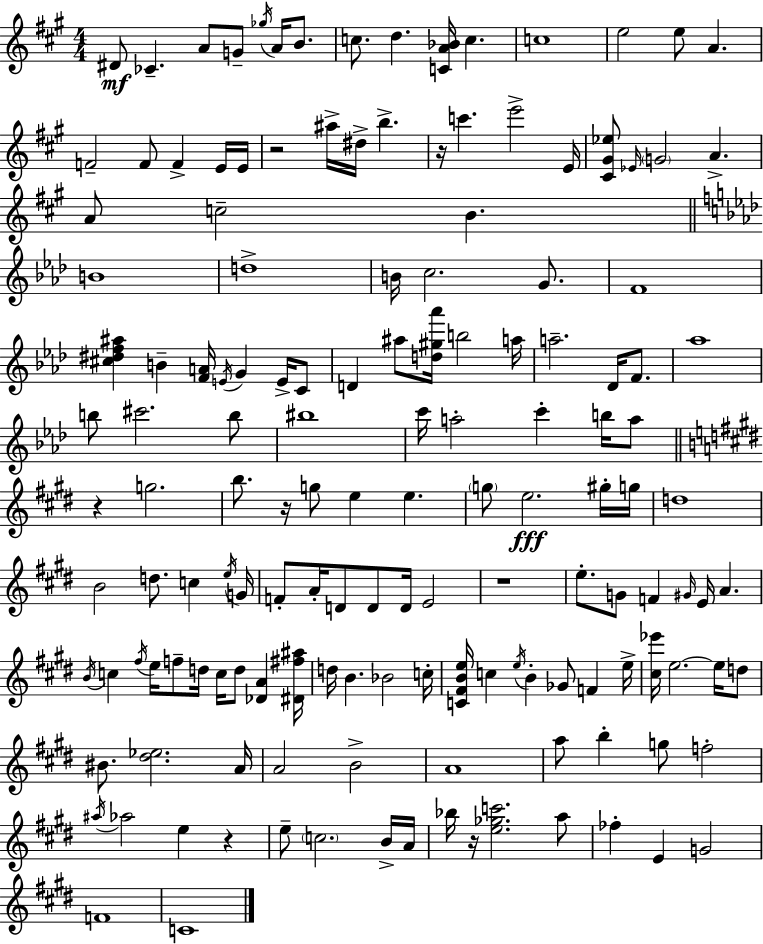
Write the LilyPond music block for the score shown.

{
  \clef treble
  \numericTimeSignature
  \time 4/4
  \key a \major
  dis'8\mf ces'4.-- a'8 g'8-- \acciaccatura { ges''16 } a'16 b'8. | c''8. d''4. <c' a' bes'>16 c''4. | c''1 | e''2 e''8 a'4. | \break f'2-- f'8 f'4-> e'16 e'16 | r2 ais''16-> dis''16-> b''4.-> | r16 c'''4. e'''2-> e'16 | <cis' gis' ees''>8 \grace { ees'16 } \parenthesize g'2 a'4.-> | \break a'8 c''2-- b'4. | \bar "||" \break \key f \minor b'1 | d''1-> | b'16 c''2. g'8. | f'1 | \break <cis'' dis'' f'' ais''>4 b'4-- <f' a'>16 \acciaccatura { e'16 } g'4 e'16-> c'8 | d'4 ais''8 <d'' gis'' aes'''>16 b''2 a''16 | a''2.-- des'16 f'8. | aes''1 | \break b''8 cis'''2. b''8 | bis''1 | c'''16 a''2-. c'''4-. b''16 a''8 | \bar "||" \break \key e \major r4 g''2. | b''8. r16 g''8 e''4 e''4. | \parenthesize g''8 e''2.\fff gis''16-. g''16 | d''1 | \break b'2 d''8. c''4 \acciaccatura { e''16 } g'16 | f'8-. a'16-. d'8 d'8 d'16 e'2 | r1 | e''8.-. g'8 f'4 \grace { gis'16 } e'16 a'4. | \break \acciaccatura { b'16 } c''4 \acciaccatura { fis''16 } e''16 f''8-- d''16 c''16 d''8 <des' a'>4 <dis' fis'' ais''>16 | d''16 b'4. bes'2 c''16-. | <c' fis' b' e''>16 c''4 \acciaccatura { e''16 } b'4-. ges'8 f'4 e''16-> | <cis'' ees'''>16 e''2.~ e''16 d''8 | \break bis'8. <dis'' ees''>2. a'16 | a'2 b'2-> | a'1 | a''8 b''4-. g''8 f''2-. | \break \acciaccatura { ais''16 } aes''2 e''4 r4 | e''8-- \parenthesize c''2. b'16-> a'16 | bes''16 r16 <e'' ges'' c'''>2. a''8 | fes''4-. e'4 g'2 | \break f'1 | c'1 | \bar "|."
}